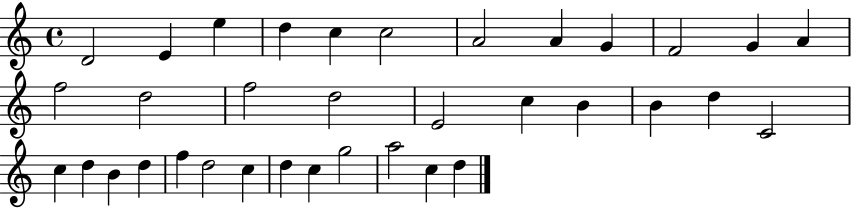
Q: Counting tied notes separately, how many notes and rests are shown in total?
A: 35